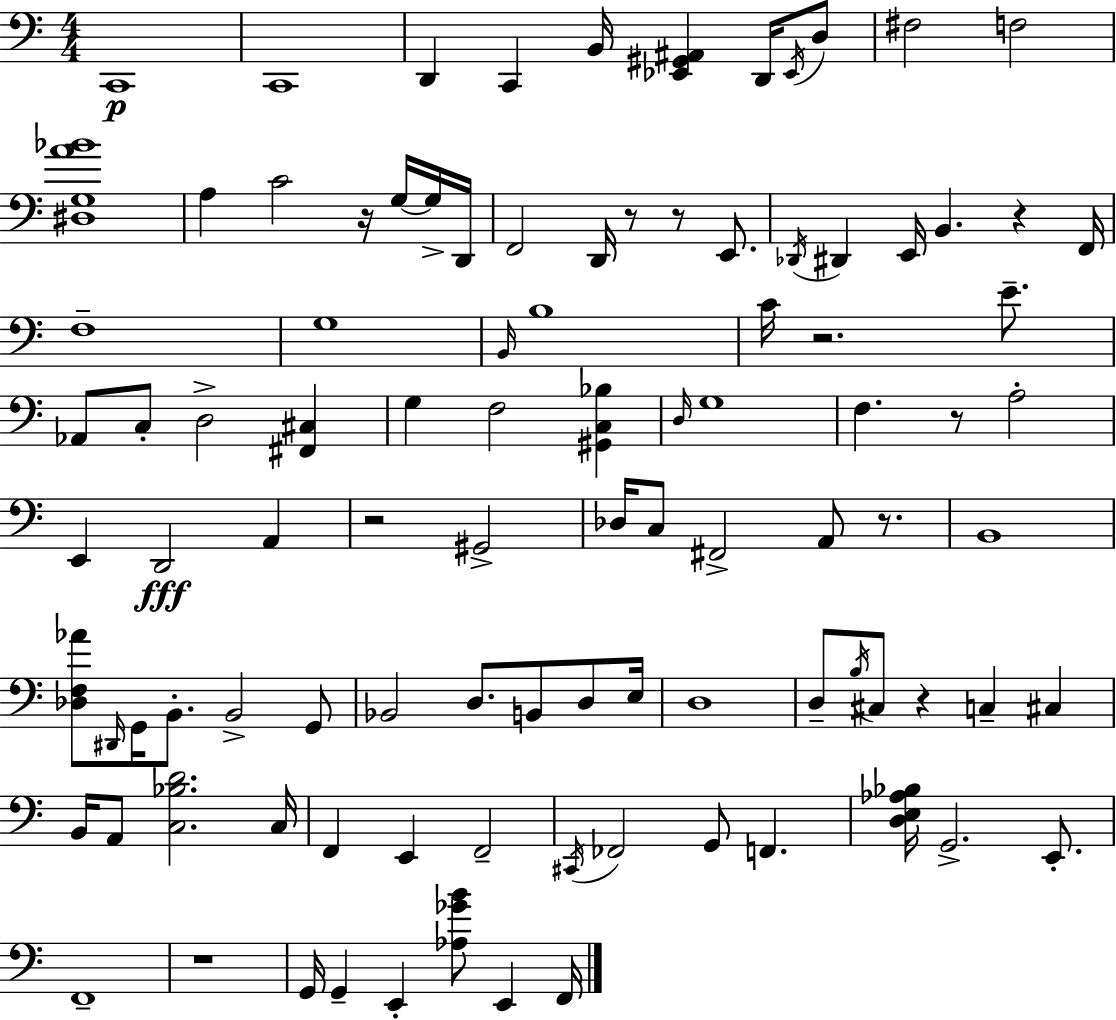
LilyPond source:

{
  \clef bass
  \numericTimeSignature
  \time 4/4
  \key c \major
  c,1\p | c,1 | d,4 c,4 b,16 <ees, gis, ais,>4 d,16 \acciaccatura { ees,16 } d8 | fis2 f2 | \break <dis g a' bes'>1 | a4 c'2 r16 g16~ g16-> d,16 | f,2 d,16 r8 r8 e,8. | \acciaccatura { des,16 } dis,4 e,16 b,4. r4 f,16 | \break f1-- | g1 | \grace { b,16 } b1 | c'16 r2. e'8.-- | \break aes,8 c8-. d2-> <fis, cis>4 | g4 f2 <gis, c bes>4 | \grace { d16 } g1 | f4. r8 a2-. | \break e,4 d,2\fff a,4 | r2 gis,2-> | des16 c8 fis,2-> a,8 r8. | b,1 | \break <des f aes'>8 \grace { dis,16 } g,16 b,8.-. b,2-> g,8 | bes,2 d8. b,8 d8 e16 | d1 | d8-- \acciaccatura { b16 } cis8 r4 c4-- cis4 | \break b,16 a,8 <c bes d'>2. c16 | f,4 e,4 f,2-- | \acciaccatura { cis,16 } fes,2 g,8 f,4. | <d e aes bes>16 g,2.-> e,8.-. | \break f,1-- | r1 | g,16 g,4-- e,4-. <aes ges' b'>8 e,4 f,16 | \bar "|."
}